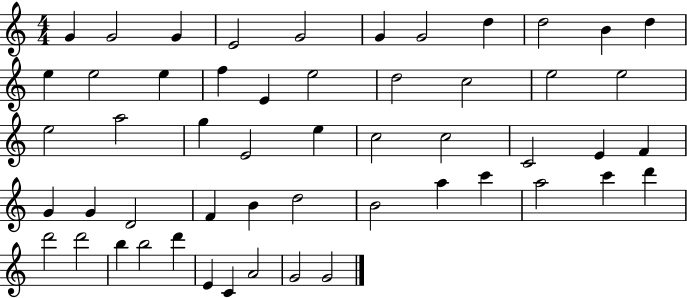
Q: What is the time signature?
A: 4/4